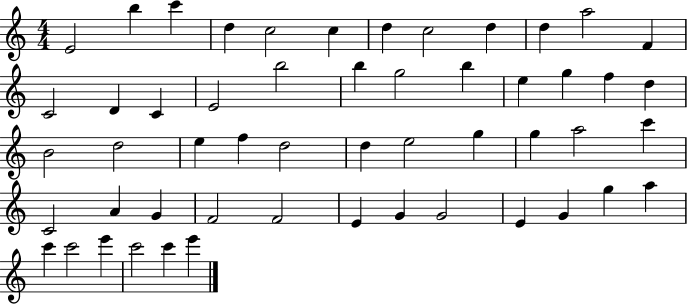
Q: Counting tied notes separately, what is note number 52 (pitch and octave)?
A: C6